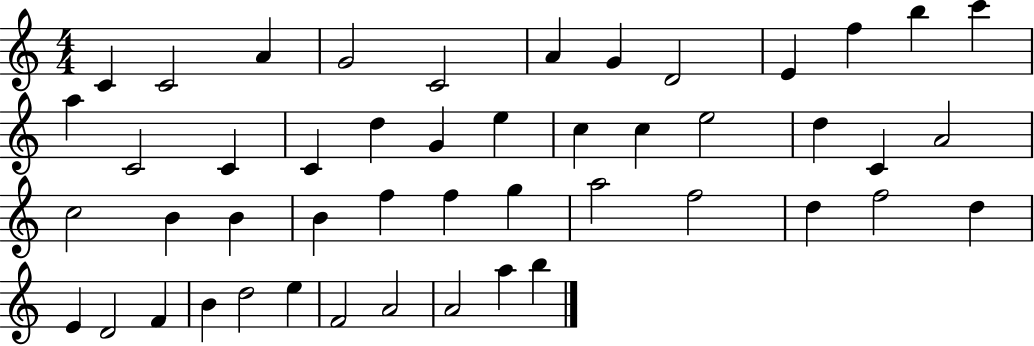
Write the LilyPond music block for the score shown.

{
  \clef treble
  \numericTimeSignature
  \time 4/4
  \key c \major
  c'4 c'2 a'4 | g'2 c'2 | a'4 g'4 d'2 | e'4 f''4 b''4 c'''4 | \break a''4 c'2 c'4 | c'4 d''4 g'4 e''4 | c''4 c''4 e''2 | d''4 c'4 a'2 | \break c''2 b'4 b'4 | b'4 f''4 f''4 g''4 | a''2 f''2 | d''4 f''2 d''4 | \break e'4 d'2 f'4 | b'4 d''2 e''4 | f'2 a'2 | a'2 a''4 b''4 | \break \bar "|."
}